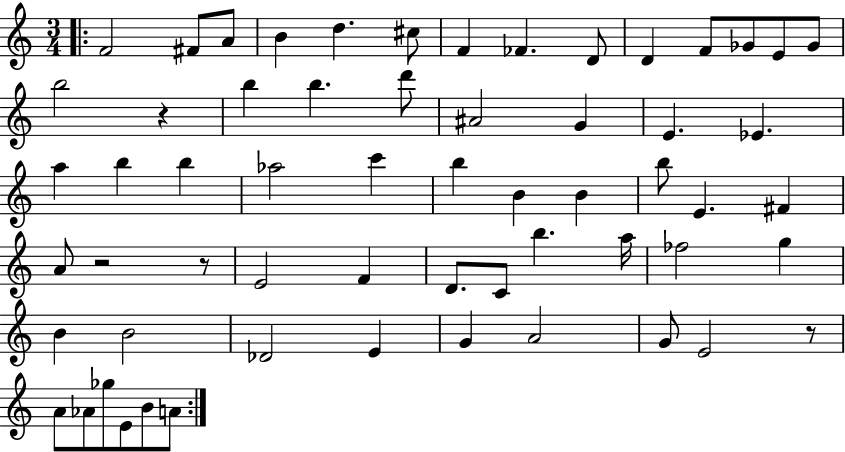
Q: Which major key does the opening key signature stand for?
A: C major